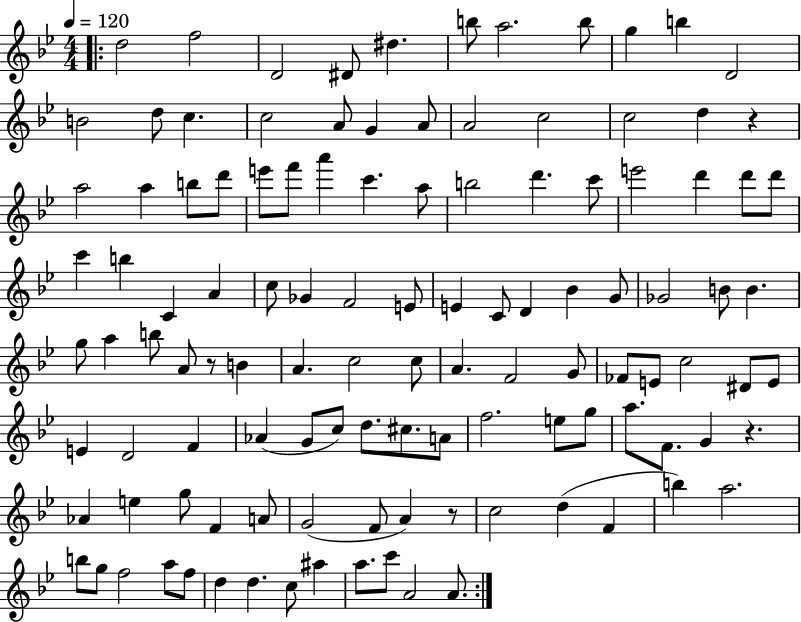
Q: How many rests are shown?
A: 4